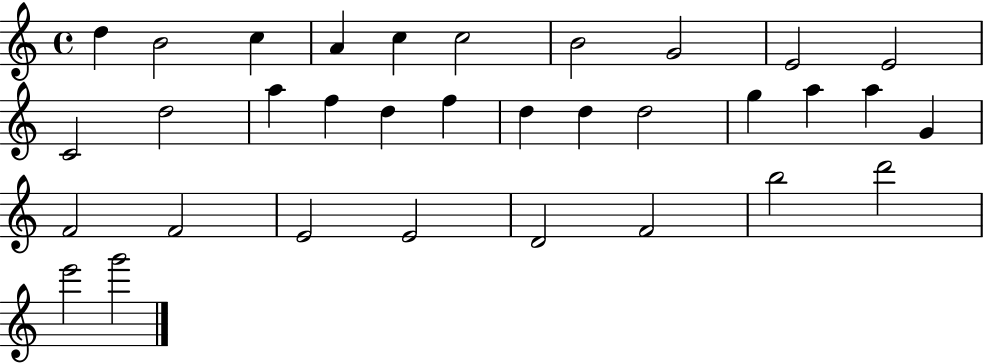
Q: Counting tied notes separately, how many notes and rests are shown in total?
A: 33